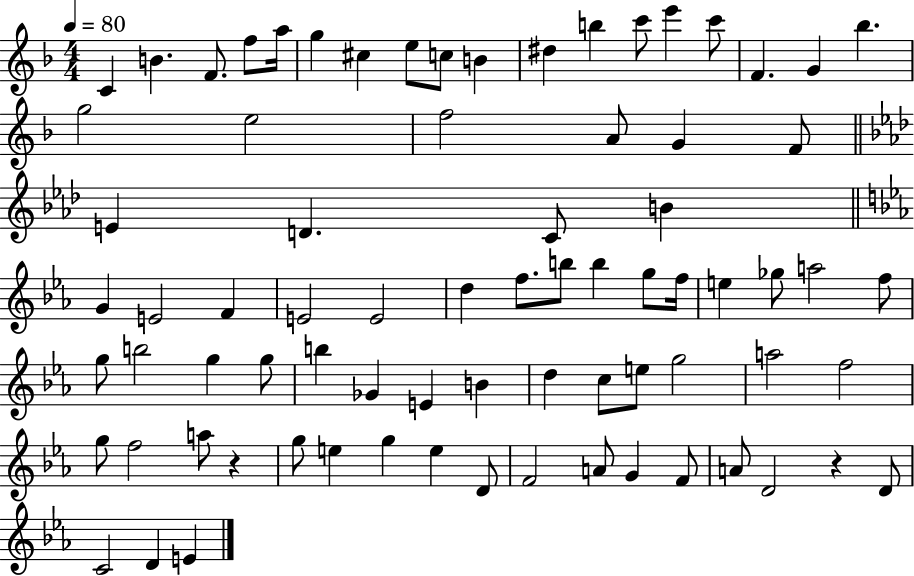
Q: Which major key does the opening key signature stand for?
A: F major